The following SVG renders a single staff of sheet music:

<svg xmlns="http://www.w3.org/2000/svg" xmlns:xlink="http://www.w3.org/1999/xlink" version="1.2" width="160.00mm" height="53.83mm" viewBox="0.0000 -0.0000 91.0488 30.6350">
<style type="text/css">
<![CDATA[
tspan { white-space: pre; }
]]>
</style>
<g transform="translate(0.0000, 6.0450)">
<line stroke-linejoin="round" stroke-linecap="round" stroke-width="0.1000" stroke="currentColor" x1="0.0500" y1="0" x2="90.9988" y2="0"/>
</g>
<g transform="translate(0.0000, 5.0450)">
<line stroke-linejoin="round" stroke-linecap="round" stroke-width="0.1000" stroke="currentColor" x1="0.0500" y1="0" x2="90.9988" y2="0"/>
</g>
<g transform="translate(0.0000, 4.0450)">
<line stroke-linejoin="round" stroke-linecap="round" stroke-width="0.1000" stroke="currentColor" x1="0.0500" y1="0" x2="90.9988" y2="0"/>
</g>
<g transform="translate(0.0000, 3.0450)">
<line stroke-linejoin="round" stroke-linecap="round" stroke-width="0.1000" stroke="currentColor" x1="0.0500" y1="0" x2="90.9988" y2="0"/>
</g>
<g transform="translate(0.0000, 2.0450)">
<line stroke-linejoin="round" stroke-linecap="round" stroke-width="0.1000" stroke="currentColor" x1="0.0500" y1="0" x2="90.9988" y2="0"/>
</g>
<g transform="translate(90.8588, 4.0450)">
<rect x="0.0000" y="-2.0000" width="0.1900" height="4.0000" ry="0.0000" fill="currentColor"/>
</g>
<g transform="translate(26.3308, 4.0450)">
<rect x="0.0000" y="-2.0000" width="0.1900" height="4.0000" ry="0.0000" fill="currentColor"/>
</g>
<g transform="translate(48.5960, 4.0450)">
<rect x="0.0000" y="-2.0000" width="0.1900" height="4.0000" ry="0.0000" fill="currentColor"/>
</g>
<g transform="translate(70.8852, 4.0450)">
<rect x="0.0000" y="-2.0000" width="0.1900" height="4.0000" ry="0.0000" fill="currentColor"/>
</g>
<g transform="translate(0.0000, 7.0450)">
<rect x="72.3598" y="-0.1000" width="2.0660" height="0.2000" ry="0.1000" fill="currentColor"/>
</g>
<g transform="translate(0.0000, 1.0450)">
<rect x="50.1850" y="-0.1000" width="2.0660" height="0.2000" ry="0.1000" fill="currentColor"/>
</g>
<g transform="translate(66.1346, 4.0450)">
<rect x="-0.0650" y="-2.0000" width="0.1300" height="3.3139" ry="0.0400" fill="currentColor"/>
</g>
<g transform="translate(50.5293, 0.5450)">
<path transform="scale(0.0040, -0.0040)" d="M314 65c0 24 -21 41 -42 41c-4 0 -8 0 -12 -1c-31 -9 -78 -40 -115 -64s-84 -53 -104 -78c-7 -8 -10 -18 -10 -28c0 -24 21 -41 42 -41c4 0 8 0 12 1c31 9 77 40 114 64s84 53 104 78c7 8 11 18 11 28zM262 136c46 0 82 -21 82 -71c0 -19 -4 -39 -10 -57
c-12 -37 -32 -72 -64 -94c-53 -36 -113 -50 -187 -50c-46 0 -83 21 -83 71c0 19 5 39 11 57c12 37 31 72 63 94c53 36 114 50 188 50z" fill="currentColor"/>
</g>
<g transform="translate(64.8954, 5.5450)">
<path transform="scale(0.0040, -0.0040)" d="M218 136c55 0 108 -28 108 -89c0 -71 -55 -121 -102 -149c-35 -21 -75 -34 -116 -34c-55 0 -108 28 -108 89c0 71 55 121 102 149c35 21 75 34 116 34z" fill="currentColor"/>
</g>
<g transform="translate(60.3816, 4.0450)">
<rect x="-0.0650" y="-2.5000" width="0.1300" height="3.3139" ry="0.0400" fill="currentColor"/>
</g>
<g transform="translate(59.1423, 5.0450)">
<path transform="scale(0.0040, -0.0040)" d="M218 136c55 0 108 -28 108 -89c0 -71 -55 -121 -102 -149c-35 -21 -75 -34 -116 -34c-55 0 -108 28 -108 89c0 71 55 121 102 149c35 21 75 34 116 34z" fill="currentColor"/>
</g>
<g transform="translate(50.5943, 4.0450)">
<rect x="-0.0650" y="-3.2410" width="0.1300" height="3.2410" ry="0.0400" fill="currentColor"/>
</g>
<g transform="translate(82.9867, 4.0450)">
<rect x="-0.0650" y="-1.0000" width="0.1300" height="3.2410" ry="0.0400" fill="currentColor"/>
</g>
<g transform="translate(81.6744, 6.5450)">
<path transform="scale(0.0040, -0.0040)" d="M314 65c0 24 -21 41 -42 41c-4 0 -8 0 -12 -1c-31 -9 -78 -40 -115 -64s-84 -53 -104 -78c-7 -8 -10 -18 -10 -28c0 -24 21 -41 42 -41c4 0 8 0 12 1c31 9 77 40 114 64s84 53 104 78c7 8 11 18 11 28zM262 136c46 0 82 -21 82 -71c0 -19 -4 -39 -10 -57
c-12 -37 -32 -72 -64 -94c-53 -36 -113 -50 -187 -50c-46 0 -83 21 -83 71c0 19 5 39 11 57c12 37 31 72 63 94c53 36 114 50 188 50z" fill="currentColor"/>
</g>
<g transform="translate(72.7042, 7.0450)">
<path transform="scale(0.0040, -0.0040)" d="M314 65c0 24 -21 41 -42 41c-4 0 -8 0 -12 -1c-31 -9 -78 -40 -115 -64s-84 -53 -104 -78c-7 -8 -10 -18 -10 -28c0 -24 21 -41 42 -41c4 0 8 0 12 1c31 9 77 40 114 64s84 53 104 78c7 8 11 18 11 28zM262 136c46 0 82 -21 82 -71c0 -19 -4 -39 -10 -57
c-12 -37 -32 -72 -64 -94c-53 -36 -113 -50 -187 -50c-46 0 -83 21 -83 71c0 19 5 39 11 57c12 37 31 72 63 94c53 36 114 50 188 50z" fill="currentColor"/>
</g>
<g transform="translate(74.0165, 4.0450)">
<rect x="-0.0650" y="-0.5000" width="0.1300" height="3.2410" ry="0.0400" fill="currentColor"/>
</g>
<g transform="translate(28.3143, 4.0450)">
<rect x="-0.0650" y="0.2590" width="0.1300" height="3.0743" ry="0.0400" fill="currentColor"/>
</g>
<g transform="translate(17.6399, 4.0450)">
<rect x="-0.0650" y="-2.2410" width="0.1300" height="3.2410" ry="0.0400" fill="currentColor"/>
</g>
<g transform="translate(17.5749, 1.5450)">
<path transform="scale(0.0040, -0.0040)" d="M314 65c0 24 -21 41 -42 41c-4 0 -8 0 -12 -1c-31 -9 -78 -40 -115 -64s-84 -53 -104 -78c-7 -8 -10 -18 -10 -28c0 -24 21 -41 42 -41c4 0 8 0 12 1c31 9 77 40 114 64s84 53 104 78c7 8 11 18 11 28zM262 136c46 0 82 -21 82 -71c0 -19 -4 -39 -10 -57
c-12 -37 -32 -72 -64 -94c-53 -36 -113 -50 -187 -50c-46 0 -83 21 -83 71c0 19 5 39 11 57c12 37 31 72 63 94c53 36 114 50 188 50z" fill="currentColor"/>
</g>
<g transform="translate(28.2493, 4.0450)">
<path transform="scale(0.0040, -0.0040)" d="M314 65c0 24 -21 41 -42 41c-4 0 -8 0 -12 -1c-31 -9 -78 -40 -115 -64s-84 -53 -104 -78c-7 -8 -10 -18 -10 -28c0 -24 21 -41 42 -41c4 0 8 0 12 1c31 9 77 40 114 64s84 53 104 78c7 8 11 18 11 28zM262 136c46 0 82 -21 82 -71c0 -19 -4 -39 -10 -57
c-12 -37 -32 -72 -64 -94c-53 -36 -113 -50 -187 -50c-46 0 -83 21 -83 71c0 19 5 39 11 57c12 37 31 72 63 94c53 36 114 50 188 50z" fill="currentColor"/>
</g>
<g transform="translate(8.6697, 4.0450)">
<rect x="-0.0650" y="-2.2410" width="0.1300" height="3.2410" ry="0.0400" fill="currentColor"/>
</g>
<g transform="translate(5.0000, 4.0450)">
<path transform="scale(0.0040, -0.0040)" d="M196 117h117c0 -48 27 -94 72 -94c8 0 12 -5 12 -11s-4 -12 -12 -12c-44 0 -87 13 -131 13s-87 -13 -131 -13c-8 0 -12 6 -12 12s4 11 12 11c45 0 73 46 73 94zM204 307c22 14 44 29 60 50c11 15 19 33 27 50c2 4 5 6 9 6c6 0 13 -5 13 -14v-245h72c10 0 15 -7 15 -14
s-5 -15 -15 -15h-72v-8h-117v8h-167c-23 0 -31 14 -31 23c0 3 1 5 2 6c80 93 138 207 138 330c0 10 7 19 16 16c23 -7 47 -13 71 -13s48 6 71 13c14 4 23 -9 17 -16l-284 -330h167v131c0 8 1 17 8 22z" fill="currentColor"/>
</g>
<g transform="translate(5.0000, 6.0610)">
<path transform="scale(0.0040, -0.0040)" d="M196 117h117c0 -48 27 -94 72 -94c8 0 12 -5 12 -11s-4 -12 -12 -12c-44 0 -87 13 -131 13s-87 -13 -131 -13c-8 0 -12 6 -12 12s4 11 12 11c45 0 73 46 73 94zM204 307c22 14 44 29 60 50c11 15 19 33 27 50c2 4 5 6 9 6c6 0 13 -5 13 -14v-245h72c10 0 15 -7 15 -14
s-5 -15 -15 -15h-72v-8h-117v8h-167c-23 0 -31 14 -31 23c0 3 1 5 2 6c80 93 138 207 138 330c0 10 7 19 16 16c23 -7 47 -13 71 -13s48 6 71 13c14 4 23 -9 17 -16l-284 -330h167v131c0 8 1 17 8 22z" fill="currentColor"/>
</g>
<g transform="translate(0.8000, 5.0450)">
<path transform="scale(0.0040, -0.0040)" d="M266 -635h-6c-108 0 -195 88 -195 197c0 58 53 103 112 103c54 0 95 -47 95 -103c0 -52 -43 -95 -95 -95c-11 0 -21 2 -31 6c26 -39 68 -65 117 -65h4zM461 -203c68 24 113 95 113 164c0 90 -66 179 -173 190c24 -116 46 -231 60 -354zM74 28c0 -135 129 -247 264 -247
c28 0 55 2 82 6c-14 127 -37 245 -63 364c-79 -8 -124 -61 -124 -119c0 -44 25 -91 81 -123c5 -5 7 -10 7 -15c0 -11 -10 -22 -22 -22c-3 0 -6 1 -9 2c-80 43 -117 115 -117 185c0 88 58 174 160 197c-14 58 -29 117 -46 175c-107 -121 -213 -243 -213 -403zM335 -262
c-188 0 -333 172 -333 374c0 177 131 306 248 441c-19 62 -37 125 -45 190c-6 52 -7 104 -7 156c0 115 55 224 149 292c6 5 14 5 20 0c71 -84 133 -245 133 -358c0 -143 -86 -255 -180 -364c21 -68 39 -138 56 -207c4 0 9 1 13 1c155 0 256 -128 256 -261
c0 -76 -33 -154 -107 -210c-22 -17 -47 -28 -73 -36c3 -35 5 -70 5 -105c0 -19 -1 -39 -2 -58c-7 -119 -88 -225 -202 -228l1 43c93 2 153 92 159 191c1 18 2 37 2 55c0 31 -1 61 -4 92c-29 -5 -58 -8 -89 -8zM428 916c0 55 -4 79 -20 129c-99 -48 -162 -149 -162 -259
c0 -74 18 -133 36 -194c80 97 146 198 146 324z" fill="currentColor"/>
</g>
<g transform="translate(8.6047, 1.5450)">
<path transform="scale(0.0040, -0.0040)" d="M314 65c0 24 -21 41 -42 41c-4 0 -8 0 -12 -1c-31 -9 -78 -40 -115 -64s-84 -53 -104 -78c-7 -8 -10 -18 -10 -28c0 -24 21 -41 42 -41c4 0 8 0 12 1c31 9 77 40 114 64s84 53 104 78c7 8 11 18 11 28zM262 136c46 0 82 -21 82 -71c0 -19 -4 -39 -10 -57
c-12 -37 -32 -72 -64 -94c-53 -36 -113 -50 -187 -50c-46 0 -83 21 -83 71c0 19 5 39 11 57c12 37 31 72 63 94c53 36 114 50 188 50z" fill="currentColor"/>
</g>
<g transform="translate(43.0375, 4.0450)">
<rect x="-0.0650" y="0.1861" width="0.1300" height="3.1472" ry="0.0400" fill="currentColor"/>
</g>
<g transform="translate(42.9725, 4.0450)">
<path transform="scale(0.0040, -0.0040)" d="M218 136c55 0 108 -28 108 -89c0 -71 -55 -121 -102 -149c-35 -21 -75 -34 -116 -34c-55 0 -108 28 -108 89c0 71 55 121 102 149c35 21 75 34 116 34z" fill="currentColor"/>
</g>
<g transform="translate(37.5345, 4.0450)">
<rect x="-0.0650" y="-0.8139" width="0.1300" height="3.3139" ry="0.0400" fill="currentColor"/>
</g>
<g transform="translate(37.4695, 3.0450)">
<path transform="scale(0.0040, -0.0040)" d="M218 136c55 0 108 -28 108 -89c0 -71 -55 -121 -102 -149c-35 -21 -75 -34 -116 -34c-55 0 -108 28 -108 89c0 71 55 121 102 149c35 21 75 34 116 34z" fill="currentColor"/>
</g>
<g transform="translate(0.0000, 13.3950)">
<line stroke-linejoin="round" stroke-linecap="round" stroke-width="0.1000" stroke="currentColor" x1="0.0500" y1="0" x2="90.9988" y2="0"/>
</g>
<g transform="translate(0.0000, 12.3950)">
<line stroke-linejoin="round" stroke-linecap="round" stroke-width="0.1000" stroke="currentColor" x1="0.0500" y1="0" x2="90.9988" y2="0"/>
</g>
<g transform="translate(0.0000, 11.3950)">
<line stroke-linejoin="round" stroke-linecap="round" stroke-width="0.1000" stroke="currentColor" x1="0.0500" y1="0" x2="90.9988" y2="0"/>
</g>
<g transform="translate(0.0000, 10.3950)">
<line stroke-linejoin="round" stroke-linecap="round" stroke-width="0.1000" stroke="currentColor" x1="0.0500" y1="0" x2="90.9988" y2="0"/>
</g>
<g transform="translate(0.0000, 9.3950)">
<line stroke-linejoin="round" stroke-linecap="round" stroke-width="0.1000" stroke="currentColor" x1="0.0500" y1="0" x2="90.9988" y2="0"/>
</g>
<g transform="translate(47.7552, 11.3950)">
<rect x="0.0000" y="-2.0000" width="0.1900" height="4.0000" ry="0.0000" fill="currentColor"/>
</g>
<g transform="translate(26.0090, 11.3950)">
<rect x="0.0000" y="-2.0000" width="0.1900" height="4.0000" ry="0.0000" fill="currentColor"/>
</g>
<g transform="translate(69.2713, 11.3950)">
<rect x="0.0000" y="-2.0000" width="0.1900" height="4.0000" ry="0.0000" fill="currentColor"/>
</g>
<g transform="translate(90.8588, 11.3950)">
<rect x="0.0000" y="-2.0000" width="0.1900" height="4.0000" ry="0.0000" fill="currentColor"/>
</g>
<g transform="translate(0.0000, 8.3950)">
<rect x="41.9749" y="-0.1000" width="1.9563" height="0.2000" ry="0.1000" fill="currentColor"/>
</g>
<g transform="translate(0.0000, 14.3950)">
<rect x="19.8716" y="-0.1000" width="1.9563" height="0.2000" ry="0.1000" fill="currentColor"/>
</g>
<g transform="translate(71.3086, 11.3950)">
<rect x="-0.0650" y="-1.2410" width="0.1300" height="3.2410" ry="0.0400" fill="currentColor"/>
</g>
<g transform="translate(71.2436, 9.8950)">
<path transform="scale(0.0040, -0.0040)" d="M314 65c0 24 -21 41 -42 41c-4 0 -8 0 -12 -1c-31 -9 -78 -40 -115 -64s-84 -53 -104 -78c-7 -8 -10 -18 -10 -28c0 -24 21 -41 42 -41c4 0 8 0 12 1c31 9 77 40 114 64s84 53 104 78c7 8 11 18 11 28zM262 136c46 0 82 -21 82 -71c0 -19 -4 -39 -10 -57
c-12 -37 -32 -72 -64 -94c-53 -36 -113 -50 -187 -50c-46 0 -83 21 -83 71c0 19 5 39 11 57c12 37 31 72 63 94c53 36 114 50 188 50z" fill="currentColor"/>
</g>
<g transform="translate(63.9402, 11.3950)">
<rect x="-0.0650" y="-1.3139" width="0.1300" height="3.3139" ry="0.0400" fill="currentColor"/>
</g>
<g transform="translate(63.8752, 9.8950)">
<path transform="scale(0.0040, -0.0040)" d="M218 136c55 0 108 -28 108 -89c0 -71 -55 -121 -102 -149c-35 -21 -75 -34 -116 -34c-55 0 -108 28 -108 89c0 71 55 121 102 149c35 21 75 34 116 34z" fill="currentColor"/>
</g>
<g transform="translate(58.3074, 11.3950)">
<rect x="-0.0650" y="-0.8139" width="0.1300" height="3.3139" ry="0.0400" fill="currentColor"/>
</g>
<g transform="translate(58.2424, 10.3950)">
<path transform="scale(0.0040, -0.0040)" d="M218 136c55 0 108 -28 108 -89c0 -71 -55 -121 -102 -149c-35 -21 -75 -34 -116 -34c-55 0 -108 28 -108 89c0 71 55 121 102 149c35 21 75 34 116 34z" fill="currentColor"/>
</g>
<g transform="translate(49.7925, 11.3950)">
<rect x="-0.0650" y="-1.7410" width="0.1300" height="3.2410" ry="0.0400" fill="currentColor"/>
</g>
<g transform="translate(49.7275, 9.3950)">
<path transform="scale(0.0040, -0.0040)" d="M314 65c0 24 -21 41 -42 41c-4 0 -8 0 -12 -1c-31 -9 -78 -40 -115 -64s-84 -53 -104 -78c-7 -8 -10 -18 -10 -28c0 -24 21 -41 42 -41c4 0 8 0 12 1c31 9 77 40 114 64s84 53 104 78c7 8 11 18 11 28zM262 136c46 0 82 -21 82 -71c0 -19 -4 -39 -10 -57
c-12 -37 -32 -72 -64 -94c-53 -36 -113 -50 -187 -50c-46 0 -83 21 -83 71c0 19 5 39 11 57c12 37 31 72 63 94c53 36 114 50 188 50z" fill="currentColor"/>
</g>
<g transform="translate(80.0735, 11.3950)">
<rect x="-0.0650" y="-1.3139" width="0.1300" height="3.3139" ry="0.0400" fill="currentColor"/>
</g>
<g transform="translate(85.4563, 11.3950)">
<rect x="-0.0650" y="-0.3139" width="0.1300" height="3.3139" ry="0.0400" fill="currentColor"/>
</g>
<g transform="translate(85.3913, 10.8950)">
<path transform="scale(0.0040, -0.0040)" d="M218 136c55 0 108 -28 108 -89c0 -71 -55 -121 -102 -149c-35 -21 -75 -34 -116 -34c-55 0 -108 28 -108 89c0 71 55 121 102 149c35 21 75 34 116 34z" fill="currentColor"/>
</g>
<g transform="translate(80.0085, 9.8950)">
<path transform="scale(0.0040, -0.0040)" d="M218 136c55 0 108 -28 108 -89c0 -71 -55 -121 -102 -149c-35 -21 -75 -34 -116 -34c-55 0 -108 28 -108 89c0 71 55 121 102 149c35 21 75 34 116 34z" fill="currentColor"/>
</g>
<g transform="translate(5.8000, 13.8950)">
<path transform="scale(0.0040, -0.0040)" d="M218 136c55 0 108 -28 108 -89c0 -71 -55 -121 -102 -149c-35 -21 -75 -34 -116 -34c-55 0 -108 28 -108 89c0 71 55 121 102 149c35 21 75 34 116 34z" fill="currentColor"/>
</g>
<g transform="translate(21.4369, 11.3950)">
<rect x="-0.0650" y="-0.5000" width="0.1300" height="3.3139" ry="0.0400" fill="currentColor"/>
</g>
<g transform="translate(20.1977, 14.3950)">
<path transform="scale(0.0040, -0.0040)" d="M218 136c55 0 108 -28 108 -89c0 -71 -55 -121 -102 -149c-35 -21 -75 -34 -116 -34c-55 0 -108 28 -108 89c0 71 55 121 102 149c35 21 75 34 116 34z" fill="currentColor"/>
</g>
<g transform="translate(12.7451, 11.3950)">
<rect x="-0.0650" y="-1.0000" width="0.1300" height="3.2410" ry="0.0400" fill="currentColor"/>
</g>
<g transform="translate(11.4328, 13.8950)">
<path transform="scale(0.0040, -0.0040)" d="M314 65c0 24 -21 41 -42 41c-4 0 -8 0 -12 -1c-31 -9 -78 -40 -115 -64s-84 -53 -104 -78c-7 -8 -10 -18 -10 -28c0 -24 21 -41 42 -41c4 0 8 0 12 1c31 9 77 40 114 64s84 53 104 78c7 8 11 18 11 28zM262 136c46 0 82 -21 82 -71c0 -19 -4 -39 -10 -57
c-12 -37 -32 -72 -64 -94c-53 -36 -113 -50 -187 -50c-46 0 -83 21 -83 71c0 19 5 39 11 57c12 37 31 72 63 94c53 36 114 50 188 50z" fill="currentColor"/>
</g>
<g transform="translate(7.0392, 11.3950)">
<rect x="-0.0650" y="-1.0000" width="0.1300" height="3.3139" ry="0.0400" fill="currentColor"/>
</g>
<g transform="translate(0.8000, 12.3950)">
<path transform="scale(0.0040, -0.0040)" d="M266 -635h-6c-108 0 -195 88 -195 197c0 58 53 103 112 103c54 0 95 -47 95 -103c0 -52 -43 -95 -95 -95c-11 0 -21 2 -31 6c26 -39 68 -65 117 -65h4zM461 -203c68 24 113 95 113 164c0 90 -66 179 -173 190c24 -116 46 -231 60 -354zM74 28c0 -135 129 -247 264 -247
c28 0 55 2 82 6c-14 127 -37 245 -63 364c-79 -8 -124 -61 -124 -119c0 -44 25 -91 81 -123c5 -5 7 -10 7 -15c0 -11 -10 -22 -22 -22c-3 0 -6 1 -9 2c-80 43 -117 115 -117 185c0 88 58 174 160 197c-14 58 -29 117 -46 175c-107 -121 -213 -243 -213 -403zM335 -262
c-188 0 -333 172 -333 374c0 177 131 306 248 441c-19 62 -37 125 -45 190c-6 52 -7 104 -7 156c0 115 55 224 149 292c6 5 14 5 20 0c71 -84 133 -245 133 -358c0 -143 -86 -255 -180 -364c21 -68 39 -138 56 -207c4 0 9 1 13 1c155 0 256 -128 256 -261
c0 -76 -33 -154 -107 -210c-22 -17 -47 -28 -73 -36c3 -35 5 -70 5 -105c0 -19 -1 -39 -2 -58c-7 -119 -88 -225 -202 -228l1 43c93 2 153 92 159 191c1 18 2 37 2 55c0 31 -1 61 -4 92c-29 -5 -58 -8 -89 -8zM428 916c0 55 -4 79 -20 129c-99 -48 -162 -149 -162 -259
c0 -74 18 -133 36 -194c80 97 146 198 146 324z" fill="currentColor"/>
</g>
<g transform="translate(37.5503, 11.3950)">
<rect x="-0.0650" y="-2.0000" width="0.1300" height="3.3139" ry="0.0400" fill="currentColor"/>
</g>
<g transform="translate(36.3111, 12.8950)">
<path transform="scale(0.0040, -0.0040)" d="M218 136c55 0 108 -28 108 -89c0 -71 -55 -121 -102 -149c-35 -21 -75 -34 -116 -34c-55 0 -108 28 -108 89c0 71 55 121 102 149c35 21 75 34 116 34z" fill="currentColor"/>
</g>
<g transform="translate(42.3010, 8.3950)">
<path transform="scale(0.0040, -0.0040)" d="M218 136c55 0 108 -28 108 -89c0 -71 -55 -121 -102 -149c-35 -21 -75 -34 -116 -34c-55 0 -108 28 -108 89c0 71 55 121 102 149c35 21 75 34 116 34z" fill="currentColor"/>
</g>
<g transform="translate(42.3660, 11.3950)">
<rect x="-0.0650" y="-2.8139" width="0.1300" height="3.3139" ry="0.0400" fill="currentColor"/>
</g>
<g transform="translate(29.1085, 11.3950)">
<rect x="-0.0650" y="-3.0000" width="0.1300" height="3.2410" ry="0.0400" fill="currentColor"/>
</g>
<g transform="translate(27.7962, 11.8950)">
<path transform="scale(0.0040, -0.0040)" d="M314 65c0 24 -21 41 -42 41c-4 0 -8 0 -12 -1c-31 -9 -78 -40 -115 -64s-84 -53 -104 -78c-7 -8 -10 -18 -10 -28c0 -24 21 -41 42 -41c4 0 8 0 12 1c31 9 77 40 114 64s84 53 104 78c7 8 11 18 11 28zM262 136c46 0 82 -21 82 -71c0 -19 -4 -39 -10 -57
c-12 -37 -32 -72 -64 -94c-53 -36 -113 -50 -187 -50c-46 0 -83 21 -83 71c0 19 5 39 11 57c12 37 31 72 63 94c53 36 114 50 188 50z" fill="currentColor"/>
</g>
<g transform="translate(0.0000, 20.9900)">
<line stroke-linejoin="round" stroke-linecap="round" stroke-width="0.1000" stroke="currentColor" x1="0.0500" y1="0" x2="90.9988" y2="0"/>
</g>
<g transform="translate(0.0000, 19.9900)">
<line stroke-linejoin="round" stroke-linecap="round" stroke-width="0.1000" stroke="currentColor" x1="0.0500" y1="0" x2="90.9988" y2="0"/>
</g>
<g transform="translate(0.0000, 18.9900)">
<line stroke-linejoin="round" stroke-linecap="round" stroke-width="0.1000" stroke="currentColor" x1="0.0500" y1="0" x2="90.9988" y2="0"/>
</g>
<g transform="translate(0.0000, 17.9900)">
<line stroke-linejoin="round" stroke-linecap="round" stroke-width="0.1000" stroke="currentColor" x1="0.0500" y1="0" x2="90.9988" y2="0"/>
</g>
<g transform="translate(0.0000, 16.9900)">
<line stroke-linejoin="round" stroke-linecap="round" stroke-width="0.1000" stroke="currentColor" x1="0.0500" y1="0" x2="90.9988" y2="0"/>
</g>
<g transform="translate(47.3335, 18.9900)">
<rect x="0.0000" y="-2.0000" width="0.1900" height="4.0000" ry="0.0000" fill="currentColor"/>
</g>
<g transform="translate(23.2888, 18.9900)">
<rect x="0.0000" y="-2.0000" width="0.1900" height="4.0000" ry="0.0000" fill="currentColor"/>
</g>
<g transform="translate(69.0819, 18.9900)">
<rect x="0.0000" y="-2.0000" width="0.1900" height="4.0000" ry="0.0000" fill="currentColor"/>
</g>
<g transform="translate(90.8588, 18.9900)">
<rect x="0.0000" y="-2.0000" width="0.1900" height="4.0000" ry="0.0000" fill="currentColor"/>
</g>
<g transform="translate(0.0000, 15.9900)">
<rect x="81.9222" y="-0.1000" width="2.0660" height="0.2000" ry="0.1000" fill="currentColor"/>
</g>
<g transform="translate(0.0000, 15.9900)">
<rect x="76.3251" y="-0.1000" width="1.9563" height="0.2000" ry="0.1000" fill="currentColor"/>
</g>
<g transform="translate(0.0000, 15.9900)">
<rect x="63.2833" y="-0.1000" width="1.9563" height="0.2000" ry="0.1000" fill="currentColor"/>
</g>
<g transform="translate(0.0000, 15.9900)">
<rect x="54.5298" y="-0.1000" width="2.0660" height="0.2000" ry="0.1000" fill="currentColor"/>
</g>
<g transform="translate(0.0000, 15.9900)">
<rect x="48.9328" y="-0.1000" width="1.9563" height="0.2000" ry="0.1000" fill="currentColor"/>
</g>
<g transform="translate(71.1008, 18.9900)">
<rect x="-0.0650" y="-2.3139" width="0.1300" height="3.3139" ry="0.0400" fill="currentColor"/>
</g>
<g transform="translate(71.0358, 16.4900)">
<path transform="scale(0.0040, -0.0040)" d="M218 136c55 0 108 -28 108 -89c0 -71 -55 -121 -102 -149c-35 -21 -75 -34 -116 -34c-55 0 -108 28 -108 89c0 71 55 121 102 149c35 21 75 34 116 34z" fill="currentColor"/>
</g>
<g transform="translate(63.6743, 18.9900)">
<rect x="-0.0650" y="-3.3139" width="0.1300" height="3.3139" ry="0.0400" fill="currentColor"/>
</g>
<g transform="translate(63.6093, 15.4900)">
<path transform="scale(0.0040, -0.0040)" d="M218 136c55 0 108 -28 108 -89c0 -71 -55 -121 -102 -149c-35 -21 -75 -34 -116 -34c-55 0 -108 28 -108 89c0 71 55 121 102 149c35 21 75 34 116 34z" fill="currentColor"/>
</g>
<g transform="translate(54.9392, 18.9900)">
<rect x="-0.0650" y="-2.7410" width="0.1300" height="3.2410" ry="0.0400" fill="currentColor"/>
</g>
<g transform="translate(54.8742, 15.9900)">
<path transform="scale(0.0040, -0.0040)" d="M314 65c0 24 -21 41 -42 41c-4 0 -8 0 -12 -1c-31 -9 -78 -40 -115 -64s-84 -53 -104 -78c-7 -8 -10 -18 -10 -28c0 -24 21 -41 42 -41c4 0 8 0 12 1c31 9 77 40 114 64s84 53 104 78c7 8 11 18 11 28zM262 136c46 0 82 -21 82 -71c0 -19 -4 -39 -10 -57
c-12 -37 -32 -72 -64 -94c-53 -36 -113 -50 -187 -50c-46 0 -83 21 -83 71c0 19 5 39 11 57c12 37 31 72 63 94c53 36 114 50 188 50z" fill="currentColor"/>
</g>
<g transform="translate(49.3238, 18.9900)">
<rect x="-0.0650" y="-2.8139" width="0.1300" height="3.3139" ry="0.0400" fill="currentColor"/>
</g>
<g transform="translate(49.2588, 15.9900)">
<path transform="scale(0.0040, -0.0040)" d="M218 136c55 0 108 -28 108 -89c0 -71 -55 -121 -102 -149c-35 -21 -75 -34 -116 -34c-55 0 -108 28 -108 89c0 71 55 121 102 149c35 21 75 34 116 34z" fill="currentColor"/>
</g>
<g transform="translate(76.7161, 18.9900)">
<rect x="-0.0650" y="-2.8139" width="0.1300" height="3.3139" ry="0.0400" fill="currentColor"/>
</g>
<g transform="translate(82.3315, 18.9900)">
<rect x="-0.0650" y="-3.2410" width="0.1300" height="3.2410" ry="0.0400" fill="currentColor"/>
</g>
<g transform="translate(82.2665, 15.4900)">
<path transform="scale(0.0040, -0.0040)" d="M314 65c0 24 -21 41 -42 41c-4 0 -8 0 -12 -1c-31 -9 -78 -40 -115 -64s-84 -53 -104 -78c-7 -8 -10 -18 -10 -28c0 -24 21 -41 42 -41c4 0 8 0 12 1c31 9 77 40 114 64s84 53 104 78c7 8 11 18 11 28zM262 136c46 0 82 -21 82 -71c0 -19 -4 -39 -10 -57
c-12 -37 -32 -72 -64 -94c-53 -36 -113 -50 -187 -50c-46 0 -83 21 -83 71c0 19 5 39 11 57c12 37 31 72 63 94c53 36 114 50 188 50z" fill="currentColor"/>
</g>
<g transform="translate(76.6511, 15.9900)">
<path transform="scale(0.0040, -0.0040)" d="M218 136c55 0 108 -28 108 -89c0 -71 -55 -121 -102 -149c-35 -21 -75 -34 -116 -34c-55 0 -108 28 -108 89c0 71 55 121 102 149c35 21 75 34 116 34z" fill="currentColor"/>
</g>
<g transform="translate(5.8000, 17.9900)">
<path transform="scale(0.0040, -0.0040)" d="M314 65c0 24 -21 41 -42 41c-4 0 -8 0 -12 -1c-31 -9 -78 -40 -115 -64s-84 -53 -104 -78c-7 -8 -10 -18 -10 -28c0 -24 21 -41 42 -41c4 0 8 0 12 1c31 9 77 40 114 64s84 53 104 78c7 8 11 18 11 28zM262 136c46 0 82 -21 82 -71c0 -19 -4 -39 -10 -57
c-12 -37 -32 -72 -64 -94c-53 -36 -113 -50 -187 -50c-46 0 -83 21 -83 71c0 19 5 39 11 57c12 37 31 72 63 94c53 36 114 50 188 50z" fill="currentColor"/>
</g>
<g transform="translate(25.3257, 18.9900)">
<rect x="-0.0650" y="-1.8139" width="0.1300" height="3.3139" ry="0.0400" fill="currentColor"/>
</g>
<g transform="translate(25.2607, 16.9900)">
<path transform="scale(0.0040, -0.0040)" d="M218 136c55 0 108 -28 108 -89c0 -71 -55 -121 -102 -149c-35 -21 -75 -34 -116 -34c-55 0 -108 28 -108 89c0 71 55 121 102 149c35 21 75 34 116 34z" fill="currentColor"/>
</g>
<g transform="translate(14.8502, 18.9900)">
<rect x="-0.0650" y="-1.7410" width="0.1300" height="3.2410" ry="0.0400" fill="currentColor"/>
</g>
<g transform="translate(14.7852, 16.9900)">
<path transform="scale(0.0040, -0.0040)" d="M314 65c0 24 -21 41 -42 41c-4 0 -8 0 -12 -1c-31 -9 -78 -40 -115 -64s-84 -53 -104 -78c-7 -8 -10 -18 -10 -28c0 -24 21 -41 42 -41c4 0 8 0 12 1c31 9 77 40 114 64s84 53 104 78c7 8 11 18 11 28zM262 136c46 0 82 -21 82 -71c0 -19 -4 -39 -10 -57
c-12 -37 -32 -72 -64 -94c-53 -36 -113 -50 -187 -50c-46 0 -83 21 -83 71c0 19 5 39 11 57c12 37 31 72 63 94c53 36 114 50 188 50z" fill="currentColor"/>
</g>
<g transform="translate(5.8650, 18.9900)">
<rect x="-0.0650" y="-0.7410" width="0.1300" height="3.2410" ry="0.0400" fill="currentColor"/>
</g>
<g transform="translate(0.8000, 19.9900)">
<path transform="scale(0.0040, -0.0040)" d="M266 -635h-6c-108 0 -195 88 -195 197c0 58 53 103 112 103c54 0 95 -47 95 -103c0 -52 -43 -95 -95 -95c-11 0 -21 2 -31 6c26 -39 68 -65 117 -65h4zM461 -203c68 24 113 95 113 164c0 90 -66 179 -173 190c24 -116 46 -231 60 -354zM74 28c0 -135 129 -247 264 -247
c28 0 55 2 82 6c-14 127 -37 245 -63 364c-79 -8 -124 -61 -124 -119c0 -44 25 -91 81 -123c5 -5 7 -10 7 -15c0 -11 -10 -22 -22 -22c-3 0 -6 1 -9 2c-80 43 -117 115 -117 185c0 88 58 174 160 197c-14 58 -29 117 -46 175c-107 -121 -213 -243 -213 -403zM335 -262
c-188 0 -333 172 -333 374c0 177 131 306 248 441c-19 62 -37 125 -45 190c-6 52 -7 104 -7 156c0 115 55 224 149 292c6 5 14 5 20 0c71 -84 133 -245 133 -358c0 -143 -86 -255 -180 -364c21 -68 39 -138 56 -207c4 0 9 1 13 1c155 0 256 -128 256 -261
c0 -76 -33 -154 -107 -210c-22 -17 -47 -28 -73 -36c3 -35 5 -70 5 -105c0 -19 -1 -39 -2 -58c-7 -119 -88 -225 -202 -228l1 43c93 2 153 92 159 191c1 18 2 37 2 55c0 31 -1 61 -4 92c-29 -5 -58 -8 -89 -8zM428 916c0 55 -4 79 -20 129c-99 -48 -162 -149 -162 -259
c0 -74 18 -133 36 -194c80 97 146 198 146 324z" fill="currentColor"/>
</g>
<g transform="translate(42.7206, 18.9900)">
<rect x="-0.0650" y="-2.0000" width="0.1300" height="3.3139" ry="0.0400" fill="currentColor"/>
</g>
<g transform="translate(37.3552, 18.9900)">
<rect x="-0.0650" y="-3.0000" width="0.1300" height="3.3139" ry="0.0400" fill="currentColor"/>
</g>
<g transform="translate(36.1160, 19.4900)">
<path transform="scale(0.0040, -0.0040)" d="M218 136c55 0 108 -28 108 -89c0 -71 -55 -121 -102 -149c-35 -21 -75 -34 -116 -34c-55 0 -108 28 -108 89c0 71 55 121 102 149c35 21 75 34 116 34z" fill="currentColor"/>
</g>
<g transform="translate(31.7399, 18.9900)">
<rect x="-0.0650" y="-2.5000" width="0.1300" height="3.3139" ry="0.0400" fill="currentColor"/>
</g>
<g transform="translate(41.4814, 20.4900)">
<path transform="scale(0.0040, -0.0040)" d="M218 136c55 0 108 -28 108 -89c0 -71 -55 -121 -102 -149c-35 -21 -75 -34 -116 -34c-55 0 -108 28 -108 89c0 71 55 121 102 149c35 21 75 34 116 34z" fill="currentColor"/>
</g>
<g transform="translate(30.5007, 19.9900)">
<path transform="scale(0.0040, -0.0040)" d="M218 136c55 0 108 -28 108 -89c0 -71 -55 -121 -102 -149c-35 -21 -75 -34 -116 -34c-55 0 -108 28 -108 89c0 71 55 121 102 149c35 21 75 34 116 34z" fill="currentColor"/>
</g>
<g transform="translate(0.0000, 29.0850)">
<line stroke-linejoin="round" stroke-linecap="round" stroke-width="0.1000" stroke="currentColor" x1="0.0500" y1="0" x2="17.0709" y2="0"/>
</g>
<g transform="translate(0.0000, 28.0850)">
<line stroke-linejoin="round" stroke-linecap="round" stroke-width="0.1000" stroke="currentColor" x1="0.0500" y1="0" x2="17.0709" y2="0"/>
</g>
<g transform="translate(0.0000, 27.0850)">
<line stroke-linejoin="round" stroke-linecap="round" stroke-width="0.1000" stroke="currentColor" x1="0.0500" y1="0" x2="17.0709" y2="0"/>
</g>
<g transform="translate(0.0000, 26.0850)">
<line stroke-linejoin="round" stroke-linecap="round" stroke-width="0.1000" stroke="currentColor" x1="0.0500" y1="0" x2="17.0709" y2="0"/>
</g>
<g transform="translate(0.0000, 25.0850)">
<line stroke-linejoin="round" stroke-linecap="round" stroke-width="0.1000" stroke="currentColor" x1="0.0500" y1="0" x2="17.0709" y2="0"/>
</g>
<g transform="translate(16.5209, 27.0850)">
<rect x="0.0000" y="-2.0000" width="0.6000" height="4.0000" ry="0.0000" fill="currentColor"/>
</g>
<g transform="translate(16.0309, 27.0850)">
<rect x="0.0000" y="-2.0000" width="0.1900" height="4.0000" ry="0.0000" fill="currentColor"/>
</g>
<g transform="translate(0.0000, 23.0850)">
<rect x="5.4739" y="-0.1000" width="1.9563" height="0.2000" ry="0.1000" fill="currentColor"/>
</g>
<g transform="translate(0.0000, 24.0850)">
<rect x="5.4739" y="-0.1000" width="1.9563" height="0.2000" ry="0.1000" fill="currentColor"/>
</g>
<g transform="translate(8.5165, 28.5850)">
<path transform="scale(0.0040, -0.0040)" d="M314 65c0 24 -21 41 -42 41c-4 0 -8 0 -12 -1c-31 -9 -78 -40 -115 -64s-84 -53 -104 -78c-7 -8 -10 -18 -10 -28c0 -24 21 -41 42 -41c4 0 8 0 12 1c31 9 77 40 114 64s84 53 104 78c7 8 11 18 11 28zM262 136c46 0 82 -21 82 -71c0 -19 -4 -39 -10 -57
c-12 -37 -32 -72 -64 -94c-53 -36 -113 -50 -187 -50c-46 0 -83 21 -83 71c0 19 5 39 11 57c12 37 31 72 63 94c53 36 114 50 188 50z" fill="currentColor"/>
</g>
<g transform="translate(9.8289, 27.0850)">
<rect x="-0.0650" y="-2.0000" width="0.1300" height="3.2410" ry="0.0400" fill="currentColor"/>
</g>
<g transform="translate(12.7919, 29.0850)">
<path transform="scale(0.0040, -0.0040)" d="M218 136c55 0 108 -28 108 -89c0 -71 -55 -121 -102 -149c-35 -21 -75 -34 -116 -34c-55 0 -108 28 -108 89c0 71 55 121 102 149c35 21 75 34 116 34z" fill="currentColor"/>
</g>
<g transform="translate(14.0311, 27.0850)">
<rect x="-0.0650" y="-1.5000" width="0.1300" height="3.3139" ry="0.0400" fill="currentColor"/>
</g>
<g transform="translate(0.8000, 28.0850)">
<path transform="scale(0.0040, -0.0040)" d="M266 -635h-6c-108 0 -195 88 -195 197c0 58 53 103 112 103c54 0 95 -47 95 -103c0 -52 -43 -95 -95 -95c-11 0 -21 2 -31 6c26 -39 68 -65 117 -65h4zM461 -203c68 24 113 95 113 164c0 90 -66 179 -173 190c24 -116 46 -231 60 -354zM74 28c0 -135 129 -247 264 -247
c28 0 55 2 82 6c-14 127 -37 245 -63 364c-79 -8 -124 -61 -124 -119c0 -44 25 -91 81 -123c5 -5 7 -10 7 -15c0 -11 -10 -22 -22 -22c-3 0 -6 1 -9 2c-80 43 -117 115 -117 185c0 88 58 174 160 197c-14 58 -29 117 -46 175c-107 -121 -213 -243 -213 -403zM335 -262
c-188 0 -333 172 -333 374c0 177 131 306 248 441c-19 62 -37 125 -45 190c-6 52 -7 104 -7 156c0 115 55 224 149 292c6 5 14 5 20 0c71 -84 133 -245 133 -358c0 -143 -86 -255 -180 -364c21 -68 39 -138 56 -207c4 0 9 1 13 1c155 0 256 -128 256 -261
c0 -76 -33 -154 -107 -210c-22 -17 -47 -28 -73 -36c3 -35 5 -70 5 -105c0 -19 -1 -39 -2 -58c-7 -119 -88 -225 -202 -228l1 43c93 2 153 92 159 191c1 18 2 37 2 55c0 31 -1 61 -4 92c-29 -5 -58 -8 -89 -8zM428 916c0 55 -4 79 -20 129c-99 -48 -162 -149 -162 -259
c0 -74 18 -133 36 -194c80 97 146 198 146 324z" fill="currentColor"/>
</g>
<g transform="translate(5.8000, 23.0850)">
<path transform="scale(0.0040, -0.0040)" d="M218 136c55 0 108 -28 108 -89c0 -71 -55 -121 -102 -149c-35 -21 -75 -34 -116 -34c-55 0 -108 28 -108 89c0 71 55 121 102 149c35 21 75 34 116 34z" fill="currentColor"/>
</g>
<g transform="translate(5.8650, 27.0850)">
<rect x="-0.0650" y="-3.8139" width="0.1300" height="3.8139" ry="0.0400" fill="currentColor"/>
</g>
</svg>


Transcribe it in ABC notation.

X:1
T:
M:4/4
L:1/8
K:C
g4 g4 | B4 d2 B2 | b4 G2 F2 | C4 D4 |
D2 D4 C2 | A4 F2 a2 | f4 d2 e2 | e4 e2 c2 |
d4 f4 | f2 G2 A2 F2 | a2 a4 b2 | g2 a2 b4 |
c'2 F4 E2 |]